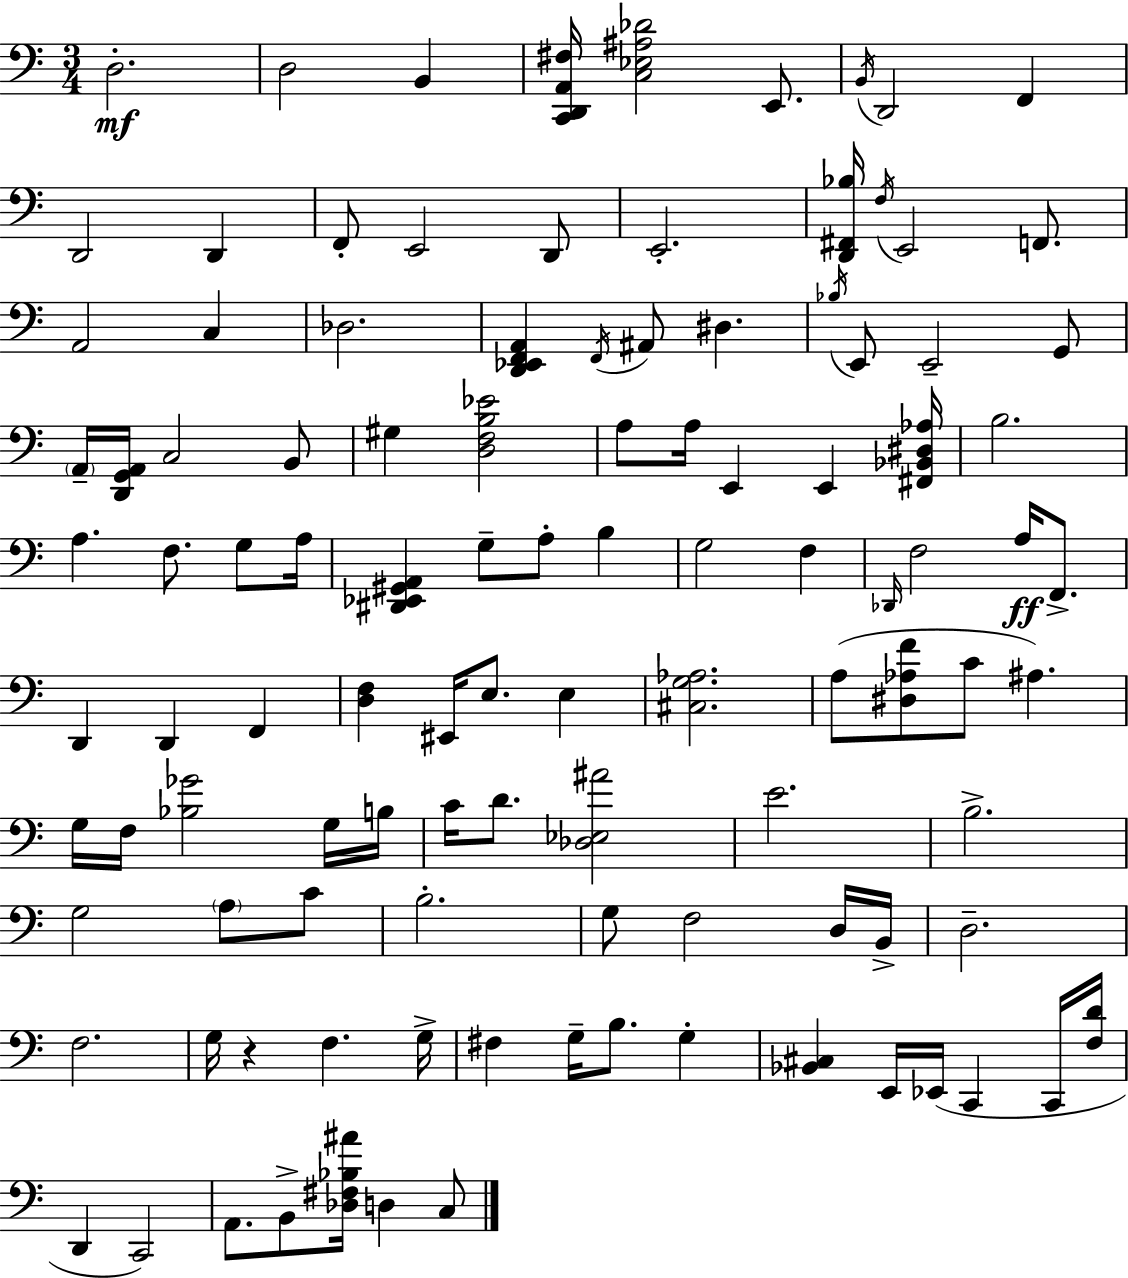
D3/h. D3/h B2/q [C2,D2,A2,F#3]/s [C3,Eb3,A#3,Db4]/h E2/e. {B2/s} D2/h F2/q D2/h D2/q F2/e E2/h D2/e E2/h. [D2,F#2,Bb3]/s {F3/s} E2/h F2/e. A2/h C3/q Db3/h. [D2,Eb2,F2,A2]/q {F2/s} A#2/e D#3/q. {Bb3/s} E2/e E2/h G2/e A2/s [D2,G2,A2]/s C3/h B2/e G#3/q [D3,F3,B3,Eb4]/h A3/e A3/s E2/q E2/q [F#2,Bb2,D#3,Ab3]/s B3/h. A3/q. F3/e. G3/e A3/s [D#2,Eb2,G#2,A2]/q G3/e A3/e B3/q G3/h F3/q {Db2/s} F3/h A3/s F2/e. D2/q D2/q F2/q [D3,F3]/q E#2/s E3/e. E3/q [C#3,G3,Ab3]/h. A3/e [D#3,Ab3,F4]/e C4/e A#3/q. G3/s F3/s [Bb3,Gb4]/h G3/s B3/s C4/s D4/e. [Db3,Eb3,A#4]/h E4/h. B3/h. G3/h A3/e C4/e B3/h. G3/e F3/h D3/s B2/s D3/h. F3/h. G3/s R/q F3/q. G3/s F#3/q G3/s B3/e. G3/q [Bb2,C#3]/q E2/s Eb2/s C2/q C2/s [F3,D4]/s D2/q C2/h A2/e. B2/e [Db3,F#3,Bb3,A#4]/s D3/q C3/e